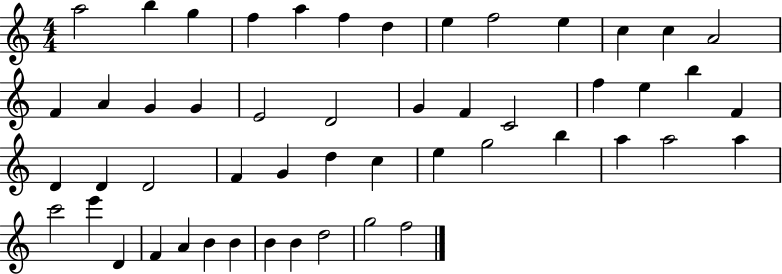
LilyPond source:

{
  \clef treble
  \numericTimeSignature
  \time 4/4
  \key c \major
  a''2 b''4 g''4 | f''4 a''4 f''4 d''4 | e''4 f''2 e''4 | c''4 c''4 a'2 | \break f'4 a'4 g'4 g'4 | e'2 d'2 | g'4 f'4 c'2 | f''4 e''4 b''4 f'4 | \break d'4 d'4 d'2 | f'4 g'4 d''4 c''4 | e''4 g''2 b''4 | a''4 a''2 a''4 | \break c'''2 e'''4 d'4 | f'4 a'4 b'4 b'4 | b'4 b'4 d''2 | g''2 f''2 | \break \bar "|."
}